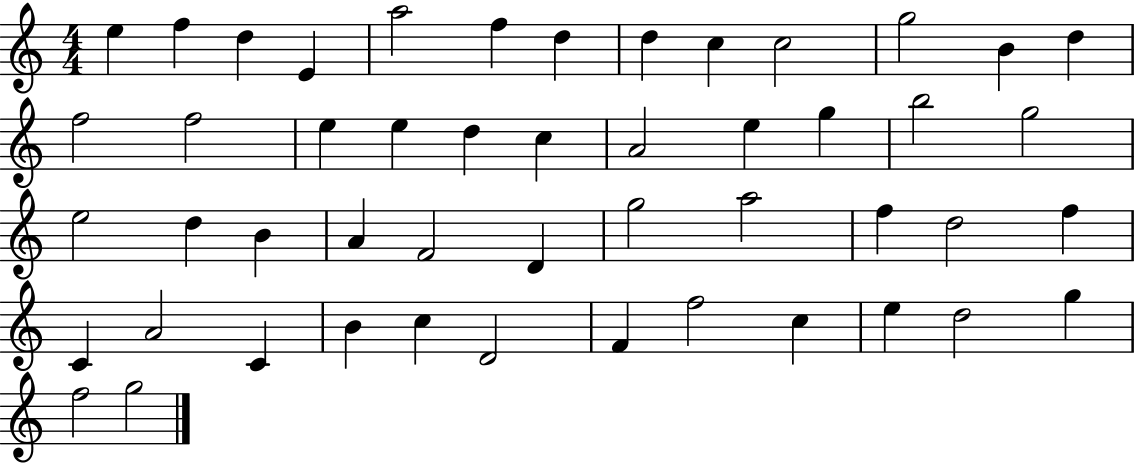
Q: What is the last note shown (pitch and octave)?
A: G5